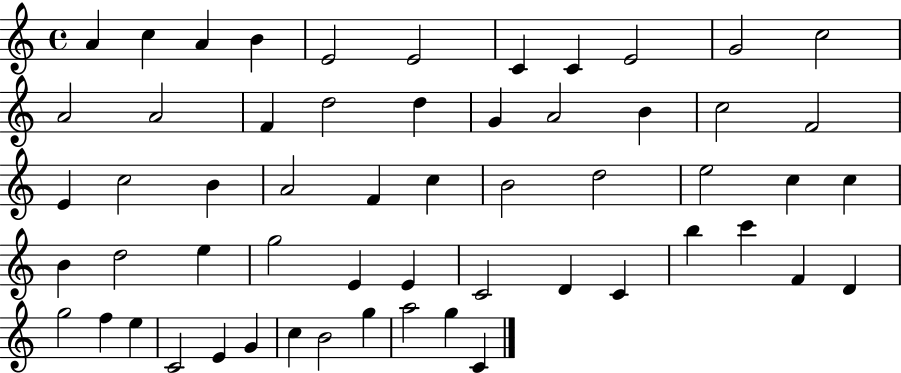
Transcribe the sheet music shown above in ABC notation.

X:1
T:
M:C
L:1/8
K:C
A2 c2 A2 B2 | E4 E4 | C2 C2 E4 | G4 c4 |
A4 A4 | F2 d4 d2 | G2 A4 B2 | c4 F4 |
E2 c4 B2 | A4 F2 c2 | B4 d4 | e4 c2 c2 |
B2 d4 e2 | g4 E2 E2 | C4 D2 C2 | b2 c'2 F2 D2 |
g4 f2 e2 | C4 E2 G2 | c2 B4 g2 | a4 g2 C2 |]